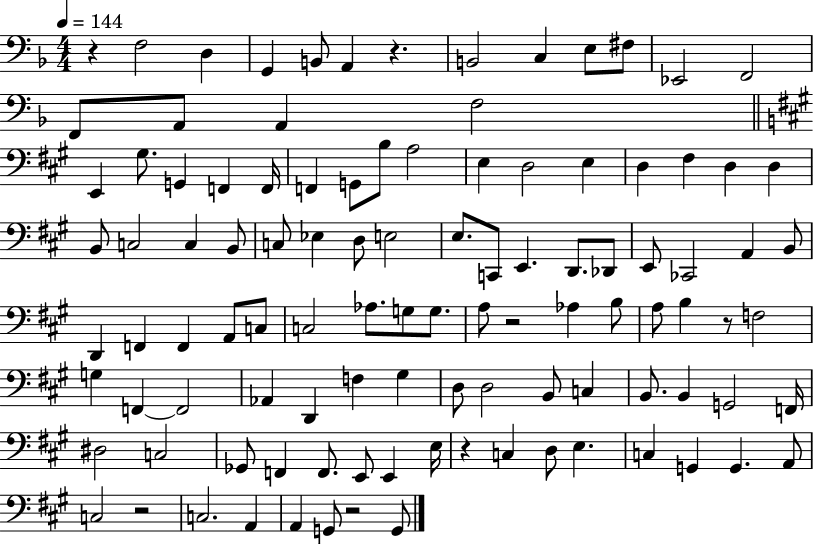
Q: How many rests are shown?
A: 7